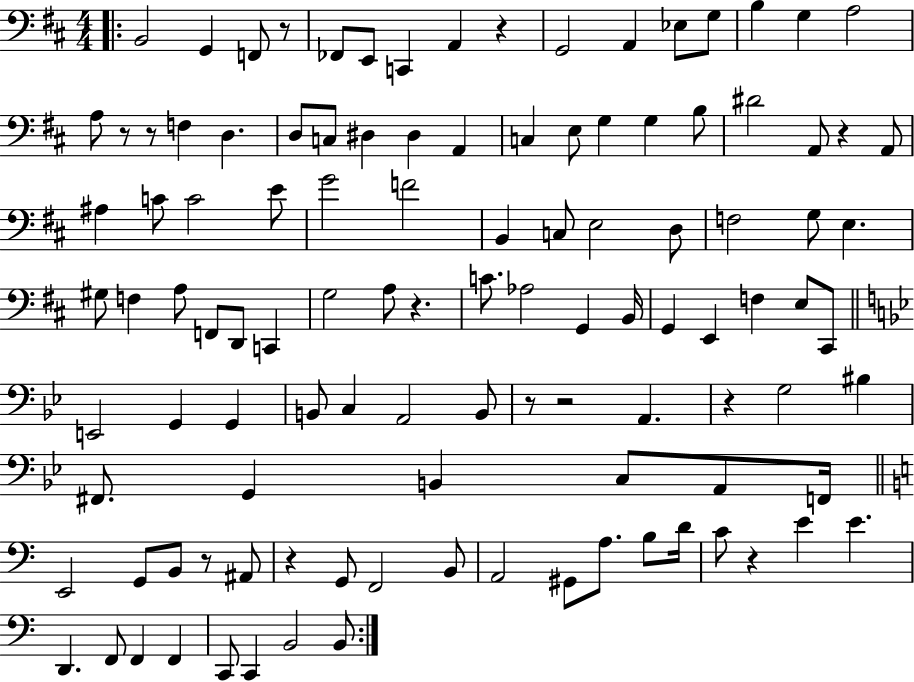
X:1
T:
M:4/4
L:1/8
K:D clef=bass
|: B,,4 G,,2 =F,, z | _F,, E,, =C,,2 A,,2 z2 | G,,4 A,,2 _E, G, | B,2 G,2 A,4 |
A, z z =F,2 D,3 | D, =C, ^D,2 ^D,2 A,,2 | =C,2 E, G,2 G,2 B, | ^D4 A,, z2 A,, |
^A,2 =C =C4 E | G4 =F4 | B,,2 =C, E,4 D, | =F,4 G, E,3 |
^G, =F,2 A, =F,, D,, =C,,2 | G,4 A, z3 | =C3/2 _A,4 G,,2 B,,/2 | G,,2 E,,2 =F,2 E, C,, ||
K:Bb clef=bass
=E,,4 G,,2 G,,2 | =B,, C,2 A,,4 =B,, | z z4 A,,3 | z2 G,4 ^B,2 |
^F,,3/2 G,,2 =B,,2 C, A,, =F,,/2 ||
K:C clef=bass
E,,4 G,, B,, z ^A,, | z2 G,, F,,4 B,, | A,,4 ^G,, A,3/2 B, D/2 | C z2 E2 E3 |
D,,3 F,, F,,2 F,,2 | C,, C,,2 B,,4 B,, :|